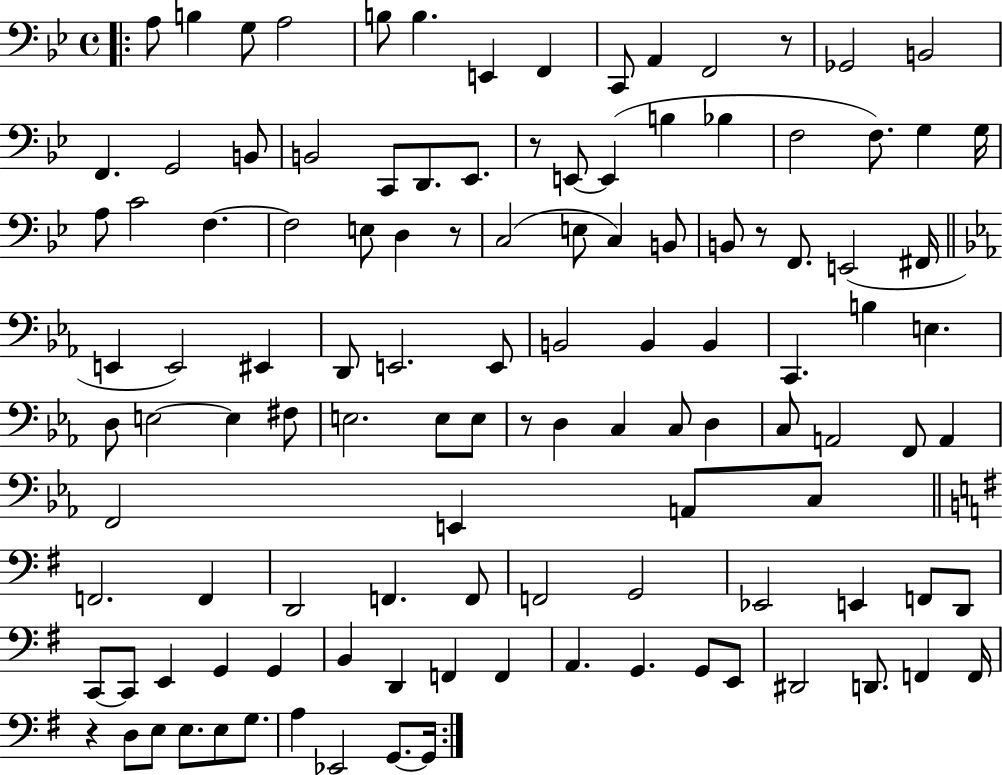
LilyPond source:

{
  \clef bass
  \time 4/4
  \defaultTimeSignature
  \key bes \major
  \repeat volta 2 { \bar ".|:" a8 b4 g8 a2 | b8 b4. e,4 f,4 | c,8 a,4 f,2 r8 | ges,2 b,2 | \break f,4. g,2 b,8 | b,2 c,8 d,8. ees,8. | r8 e,8~ e,4( b4 bes4 | f2 f8.) g4 g16 | \break a8 c'2 f4.~ | f2 e8 d4 r8 | c2( e8 c4) b,8 | b,8 r8 f,8. e,2( fis,16 | \break \bar "||" \break \key ees \major e,4 e,2) eis,4 | d,8 e,2. e,8 | b,2 b,4 b,4 | c,4. b4 e4. | \break d8 e2~ e4 fis8 | e2. e8 e8 | r8 d4 c4 c8 d4 | c8 a,2 f,8 a,4 | \break f,2 e,4 a,8 c8 | \bar "||" \break \key g \major f,2. f,4 | d,2 f,4. f,8 | f,2 g,2 | ees,2 e,4 f,8 d,8 | \break c,8~ c,8 e,4 g,4 g,4 | b,4 d,4 f,4 f,4 | a,4. g,4. g,8 e,8 | dis,2 d,8. f,4 f,16 | \break r4 d8 e8 e8. e8 g8. | a4 ees,2 g,8.~ g,16 | }
}